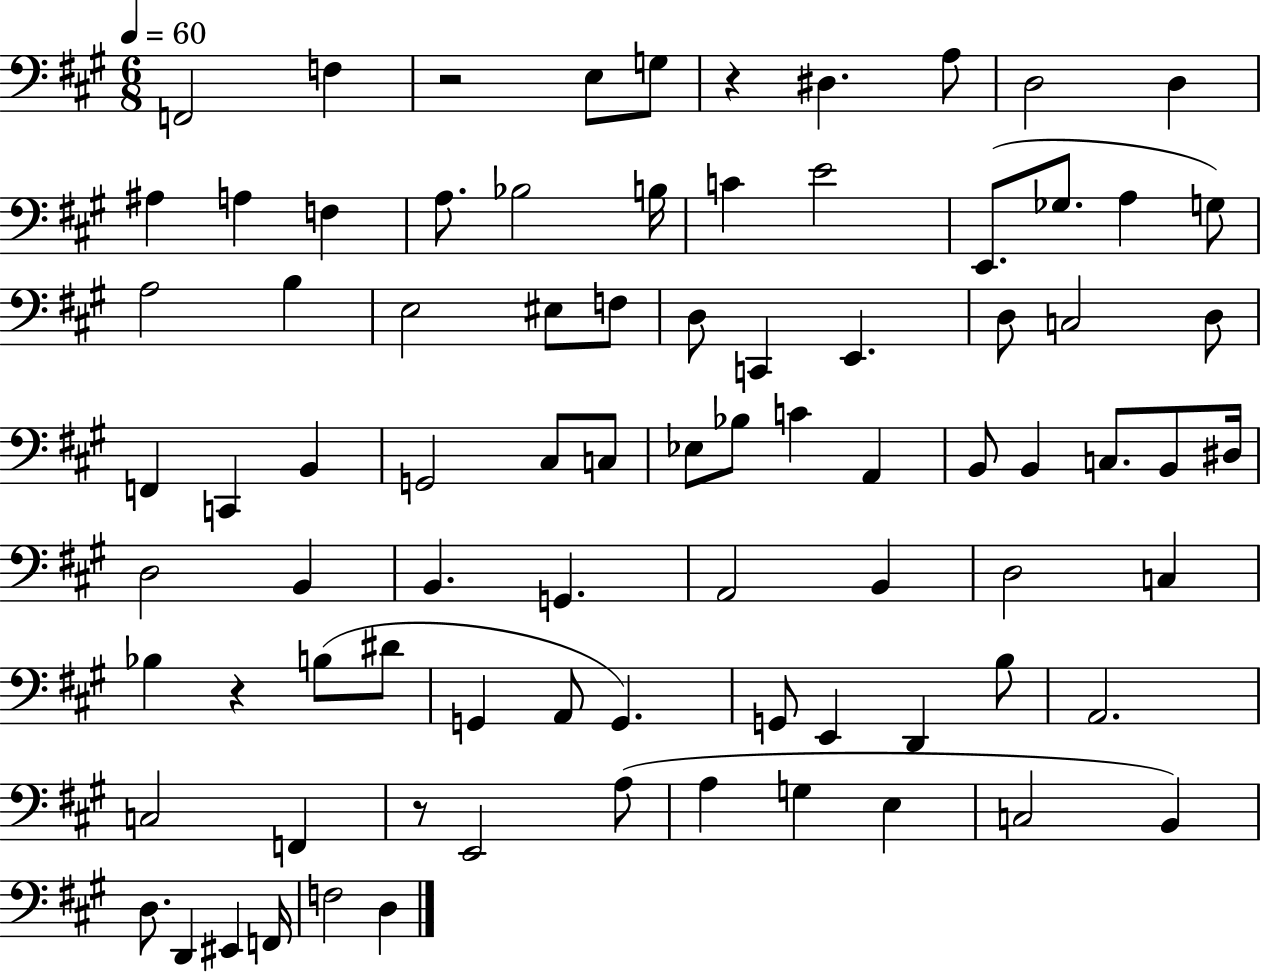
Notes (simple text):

F2/h F3/q R/h E3/e G3/e R/q D#3/q. A3/e D3/h D3/q A#3/q A3/q F3/q A3/e. Bb3/h B3/s C4/q E4/h E2/e. Gb3/e. A3/q G3/e A3/h B3/q E3/h E#3/e F3/e D3/e C2/q E2/q. D3/e C3/h D3/e F2/q C2/q B2/q G2/h C#3/e C3/e Eb3/e Bb3/e C4/q A2/q B2/e B2/q C3/e. B2/e D#3/s D3/h B2/q B2/q. G2/q. A2/h B2/q D3/h C3/q Bb3/q R/q B3/e D#4/e G2/q A2/e G2/q. G2/e E2/q D2/q B3/e A2/h. C3/h F2/q R/e E2/h A3/e A3/q G3/q E3/q C3/h B2/q D3/e. D2/q E#2/q F2/s F3/h D3/q